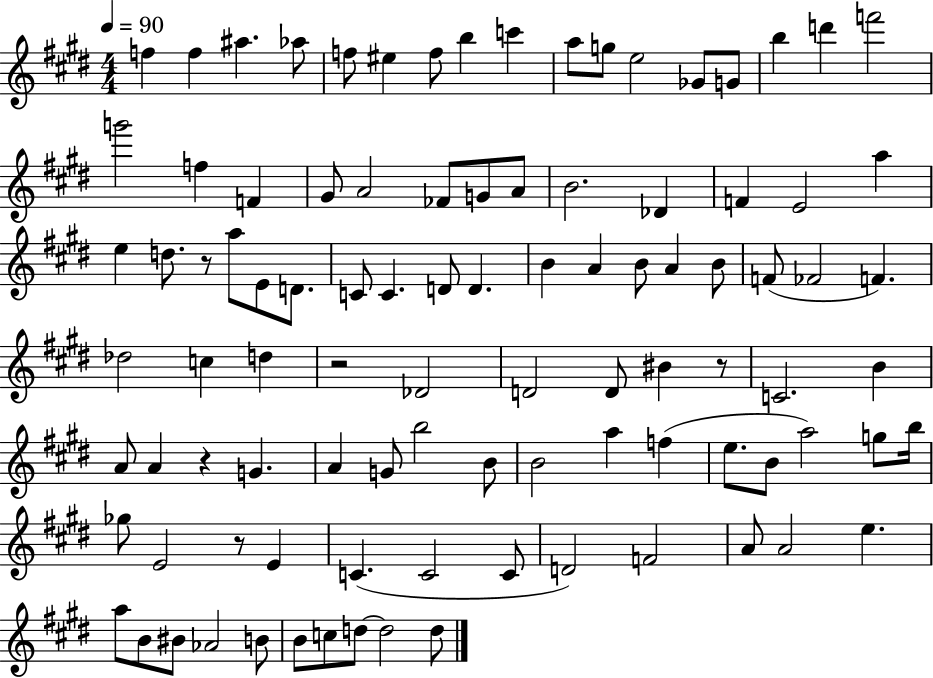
F5/q F5/q A#5/q. Ab5/e F5/e E#5/q F5/e B5/q C6/q A5/e G5/e E5/h Gb4/e G4/e B5/q D6/q F6/h G6/h F5/q F4/q G#4/e A4/h Fb4/e G4/e A4/e B4/h. Db4/q F4/q E4/h A5/q E5/q D5/e. R/e A5/e E4/e D4/e. C4/e C4/q. D4/e D4/q. B4/q A4/q B4/e A4/q B4/e F4/e Fb4/h F4/q. Db5/h C5/q D5/q R/h Db4/h D4/h D4/e B#4/q R/e C4/h. B4/q A4/e A4/q R/q G4/q. A4/q G4/e B5/h B4/e B4/h A5/q F5/q E5/e. B4/e A5/h G5/e B5/s Gb5/e E4/h R/e E4/q C4/q. C4/h C4/e D4/h F4/h A4/e A4/h E5/q. A5/e B4/e B#4/e Ab4/h B4/e B4/e C5/e D5/e D5/h D5/e